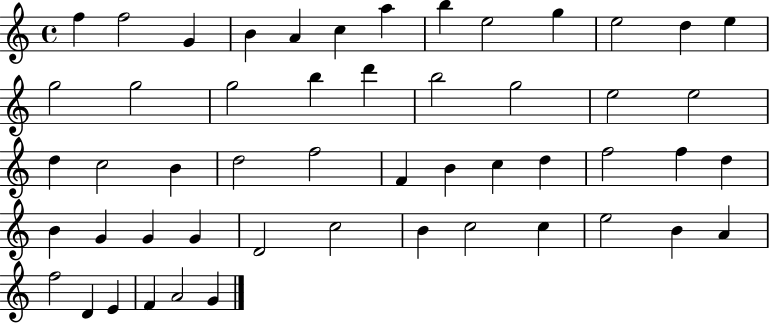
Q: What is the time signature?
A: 4/4